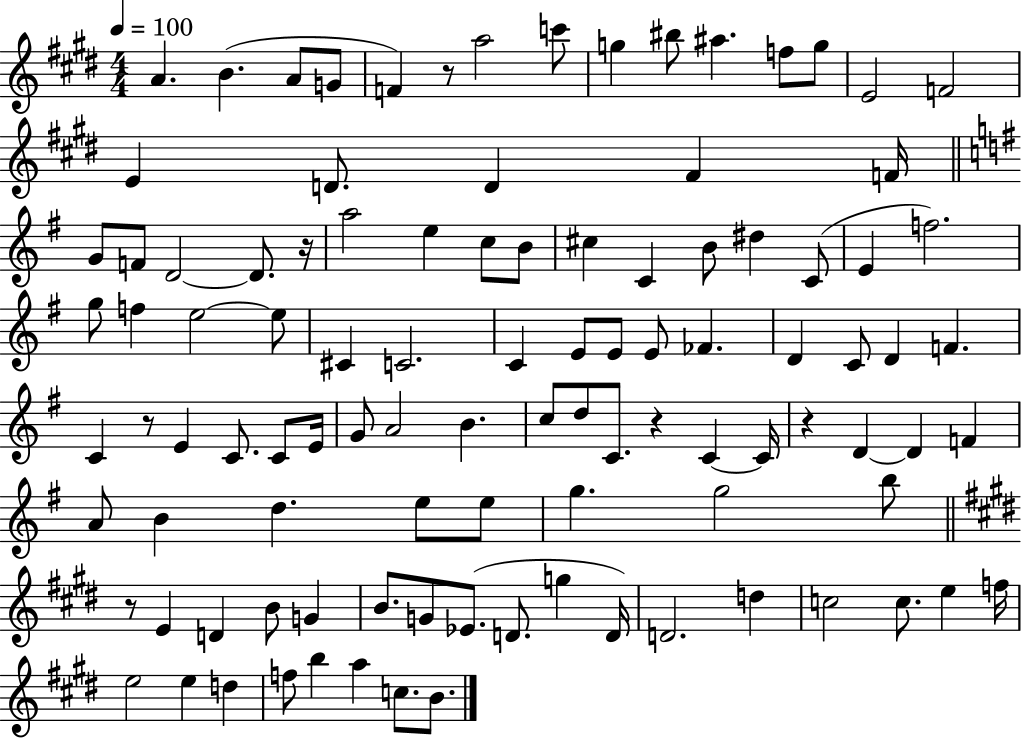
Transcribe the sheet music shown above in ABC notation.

X:1
T:
M:4/4
L:1/8
Q:1/4=100
K:E
A3 (B3 A =G | =F2) z a4 =c' | =g2 ^b ^a3 =f =g | E4 =F4 |
E2 =D3/2 =D2 F2 =F/2 ||
K:G
G =F D4- D3/2 z/2 | a4 e2 c B | ^c2 =C2 B ^d2 (=C | E2 =f6) |
g =f2 e4- e | ^C2 =C6 | C2 E E E _F3 | D2 C D2 =F3 |
C2 z E2 C3/2 C E/2 | G A4 B3 | c d C3/2 z2 C2- C/2 | z2 D2- D2 =F2 |
A B2 d3 e e | g3 g4 b ||
K:E
z E2 =D2 B =G2 | B3/2 =G (_E3/2 =D3/2 =g2 =D/2) | =D6 =d2 | =c4 =c3/2 e2 =f/2 |
e4 e2 =d2 | =f b2 a2 =c3/2 B3/2 |]